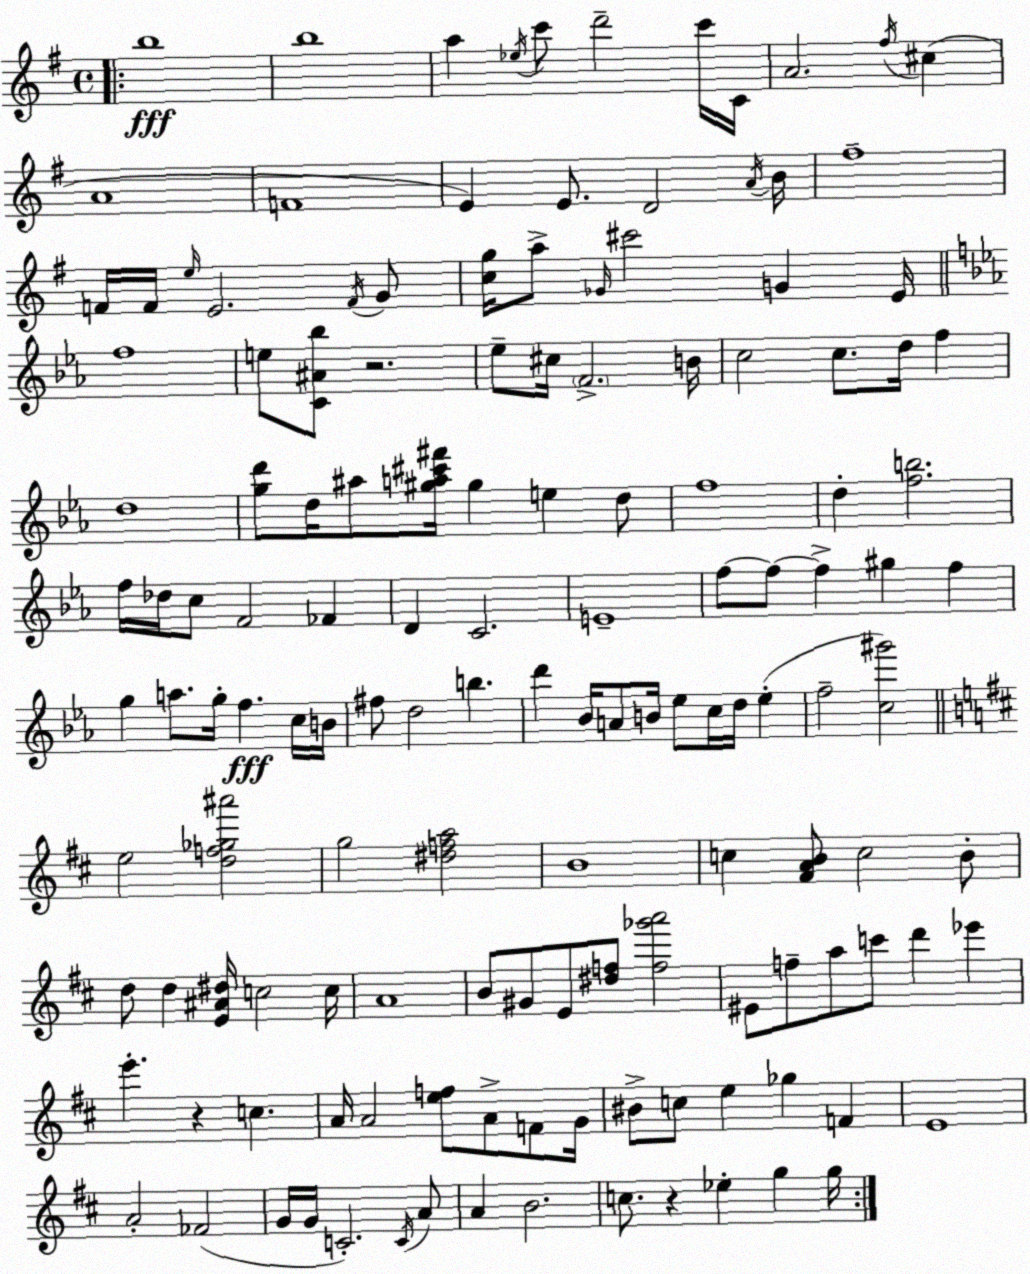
X:1
T:
M:C
L:1/8
K:Em
|: !fff!b8 | b8 | a2 {/_e/2} c' !tenuto!d'4 c'/2 C/2 | A6 {/f/2} (^c2 |
A8 | =F8 | E2) E3/2 D4 {/A/2} B/2 | !tenuto!f8 |
=F/2 =F/2 {e/2} E6 {/=F/2} G | [cg]/2 !accent!a {_G/2} ^c'4 =G2 E/2 ||
K:Cm
f8 | =e [C^Ab] z6 | !tenuto!e ^c/2 !accent!F6 =B/2 | c4 c3/2 d/2 f2 |
d8 | [gd'] d/2 ^a [^g=a^c'^f']/2 ^g2 =e2 d | f8 | .d2 [f=b]6 |
f/2 _d/2 c F4 _F2 | D2 C6 | !tenuto!=E8 | f- f- !accent!f2 ^g2 f2 |
g2 =a3/2 .g/2 !fff!f3 c/2 =B/2 | ^f d4 =b3 | d'2 B/2 =A =B/2 e c/2 d/2 (.e2 | !tenuto!f4 [c^g']4) ||
K:Bm
e4 [d=f_g^a']4 | g4 [^d=fa]4 | B8 | =c2 [FAB] =c4 .B |
d d2 [E^A^d]/2 =c4 =c/2 | A8 | B ^G E [^d=f] [=f_g'a']4 | ^E !tenuto!=f a =c' d'2 _e'2 |
.e'3 z2 =c3 | A/2 A4 [e=f] !accent!A =F G/2 | !accent!^B =c e2 _g2 =F2 | E8 |
.A4 (_F4 | G/2 G/2 .=C6) {/=C/2} A | A2 B6 | =c3/2 z2 ._e2 g2 g/2 :|